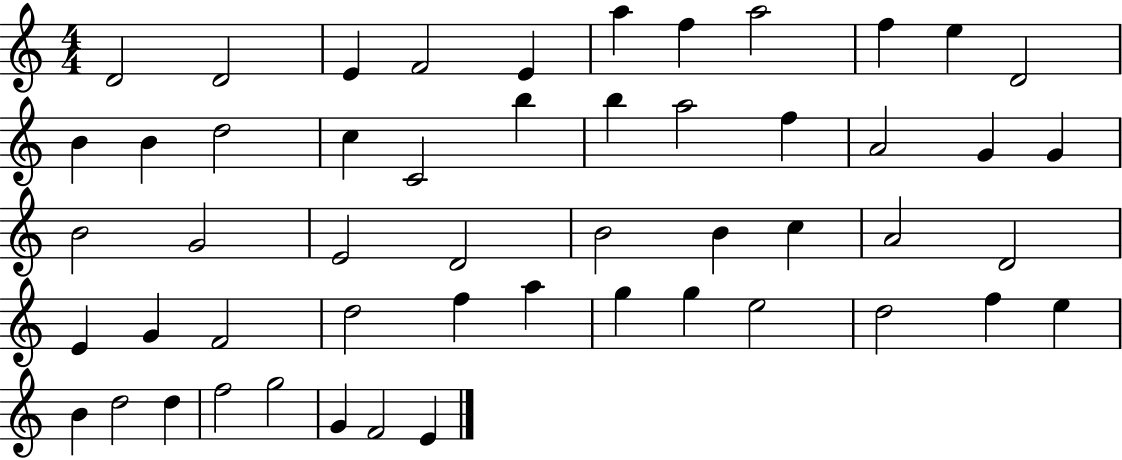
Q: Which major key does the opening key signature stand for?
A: C major